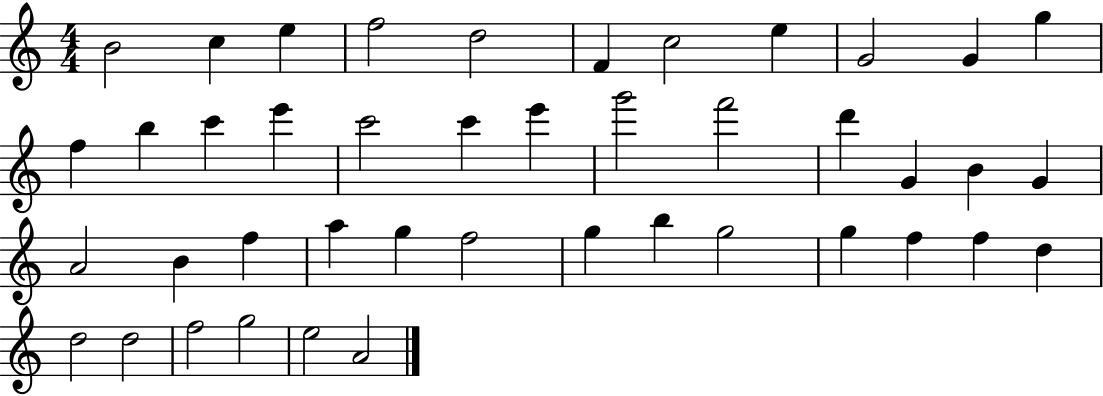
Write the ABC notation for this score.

X:1
T:
M:4/4
L:1/8
K:C
B4 c2 e2 | f4 d4 | F2 c4 e2 | G4 G2 g2 |
f2 b2 c'2 e'2 | c'4 c'2 e'2 | g'4 f'4 | d'2 G2 B2 G2 |
A4 B2 f2 | a2 g2 f4 | g2 b2 g4 | g2 f2 f2 d2 |
d4 d4 | f4 g4 | e4 A4 |]